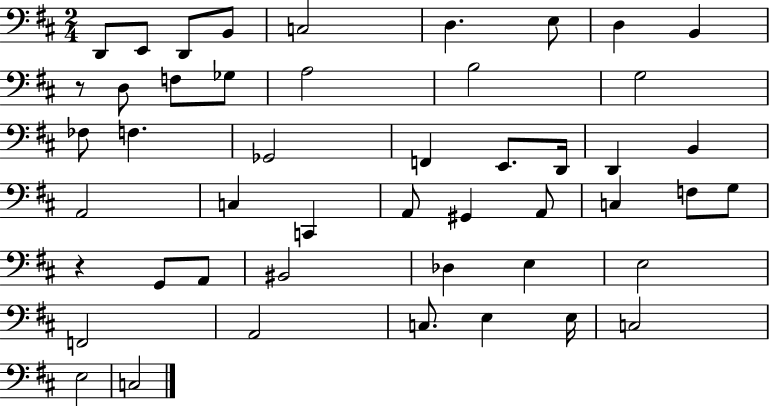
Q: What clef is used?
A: bass